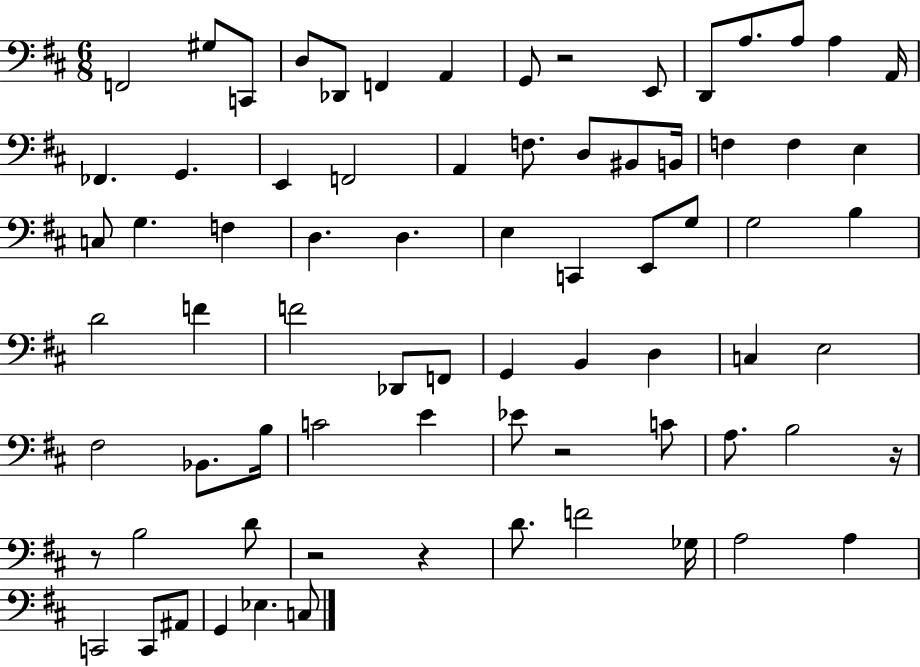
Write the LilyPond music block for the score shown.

{
  \clef bass
  \numericTimeSignature
  \time 6/8
  \key d \major
  f,2 gis8 c,8 | d8 des,8 f,4 a,4 | g,8 r2 e,8 | d,8 a8. a8 a4 a,16 | \break fes,4. g,4. | e,4 f,2 | a,4 f8. d8 bis,8 b,16 | f4 f4 e4 | \break c8 g4. f4 | d4. d4. | e4 c,4 e,8 g8 | g2 b4 | \break d'2 f'4 | f'2 des,8 f,8 | g,4 b,4 d4 | c4 e2 | \break fis2 bes,8. b16 | c'2 e'4 | ees'8 r2 c'8 | a8. b2 r16 | \break r8 b2 d'8 | r2 r4 | d'8. f'2 ges16 | a2 a4 | \break c,2 c,8 ais,8 | g,4 ees4. c8 | \bar "|."
}